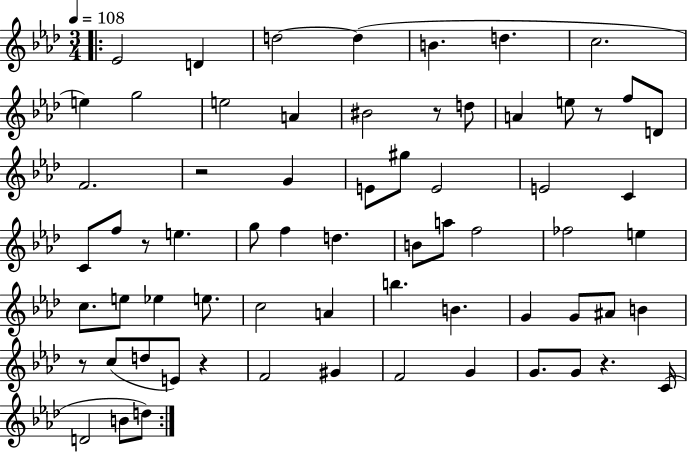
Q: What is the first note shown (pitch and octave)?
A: Eb4